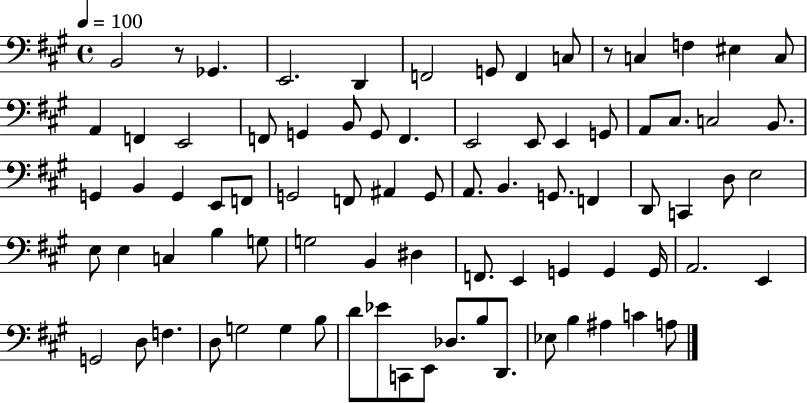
X:1
T:
M:C
L:1/8
Q:1/4=100
K:A clef=bass
B,,4 z _G,,3 | E,,6 D,,2 | =F,,4 =G,, =F,,2 =C, | z =C,2 =F,2 ^E,2 =C, |
A,,2 =F,,2 E,,4 | =F,, =G,,2 B,, =G,, =F,,3 | E,,4 E,, E,,2 =G,, | A,, C,3/2 =C,4 B,,3/2 |
=G,,2 B,,2 =G,,2 E,, =F,, | =G,,4 =F,, ^A,,2 =G,, | A,,3/2 B,,3 =G,,3/2 =F,,2 | D,, =C,,2 D, E,4 |
E, E,2 =C,2 B,2 =G, | =G,4 B,,2 ^D,2 | =F,,3/2 E,,2 =G,,2 =G,,2 =G,,/2 | A,,6 E,,2 |
=G,,4 D, =F,3 | D, =G,4 =G,2 B, | D _E =C,, =E,, _D,3/2 B, =D,,3/2 | _E, B,2 ^A,2 =C2 =A, |]